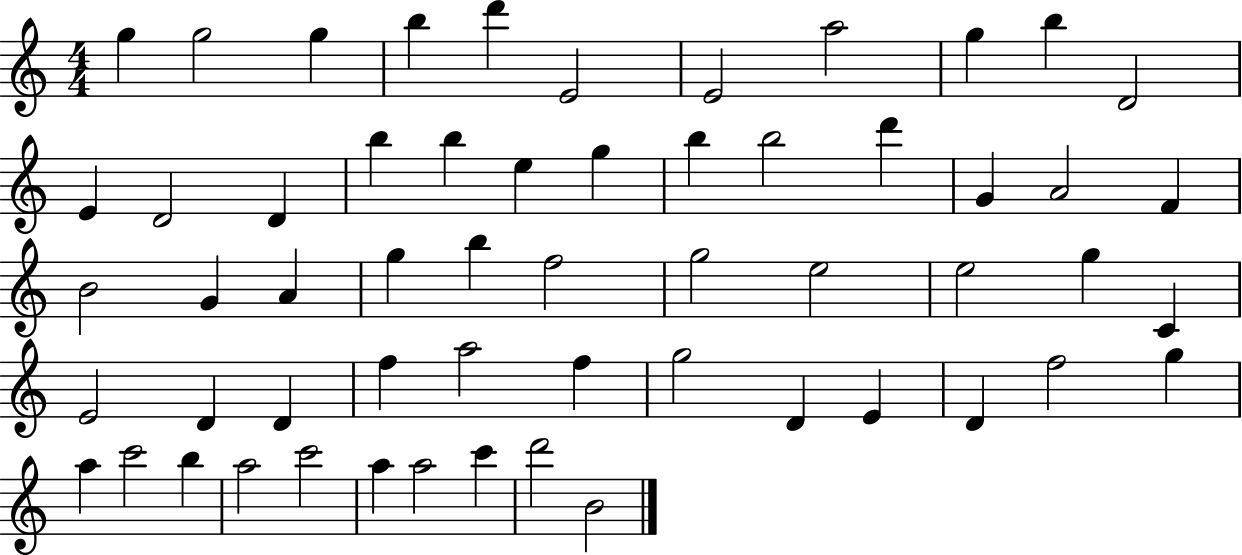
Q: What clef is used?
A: treble